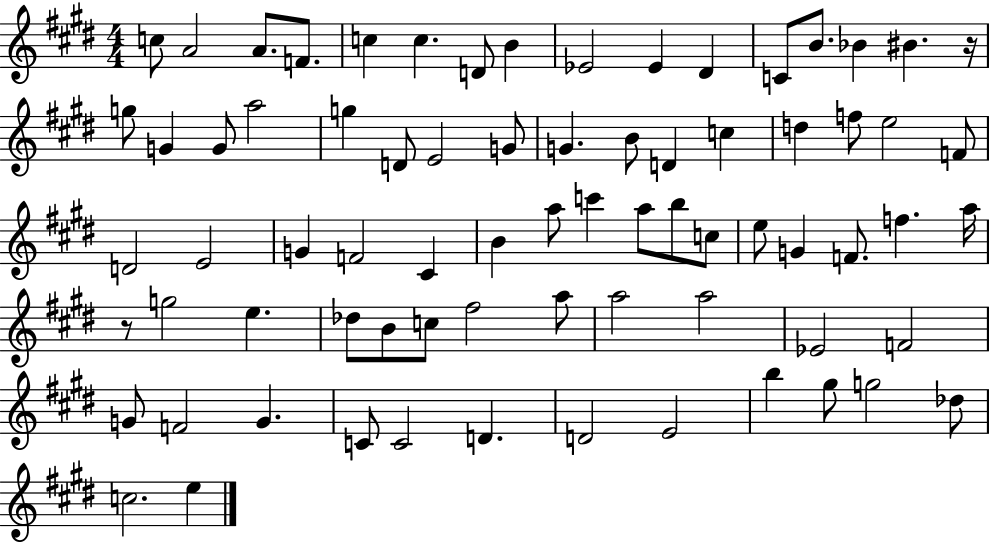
X:1
T:
M:4/4
L:1/8
K:E
=c A4 A3/2 =F3/2 | =c2 =c3 =D B2 | _E4 _E2 D2 | =C B3/2 _B2 ^B3 z/2 |
=g =G2 =G a4 | =g2 =D E4 =G | =G3 B =D2 =c2 | =d2 =f e4 =F |
=D4 E4 | =G2 =F4 C2 | B2 a =c'2 a b =c | e =G2 =F3/2 =f3 a/2 |
z =g4 e3 | _d B =c f4 a | a4 a4 | _E4 =F4 |
=G =F4 =G3 | =C =C4 =D3 | =D4 E4 | b2 g =g4 _d |
=c6 e2 |]